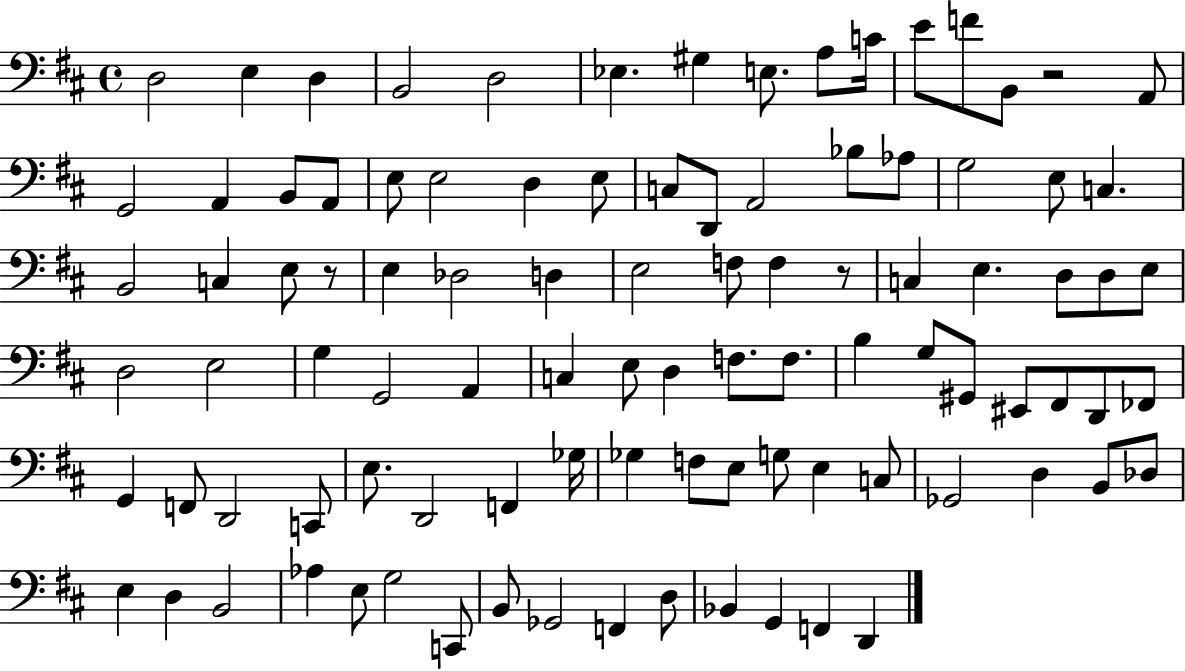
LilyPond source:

{
  \clef bass
  \time 4/4
  \defaultTimeSignature
  \key d \major
  d2 e4 d4 | b,2 d2 | ees4. gis4 e8. a8 c'16 | e'8 f'8 b,8 r2 a,8 | \break g,2 a,4 b,8 a,8 | e8 e2 d4 e8 | c8 d,8 a,2 bes8 aes8 | g2 e8 c4. | \break b,2 c4 e8 r8 | e4 des2 d4 | e2 f8 f4 r8 | c4 e4. d8 d8 e8 | \break d2 e2 | g4 g,2 a,4 | c4 e8 d4 f8. f8. | b4 g8 gis,8 eis,8 fis,8 d,8 fes,8 | \break g,4 f,8 d,2 c,8 | e8. d,2 f,4 ges16 | ges4 f8 e8 g8 e4 c8 | ges,2 d4 b,8 des8 | \break e4 d4 b,2 | aes4 e8 g2 c,8 | b,8 ges,2 f,4 d8 | bes,4 g,4 f,4 d,4 | \break \bar "|."
}